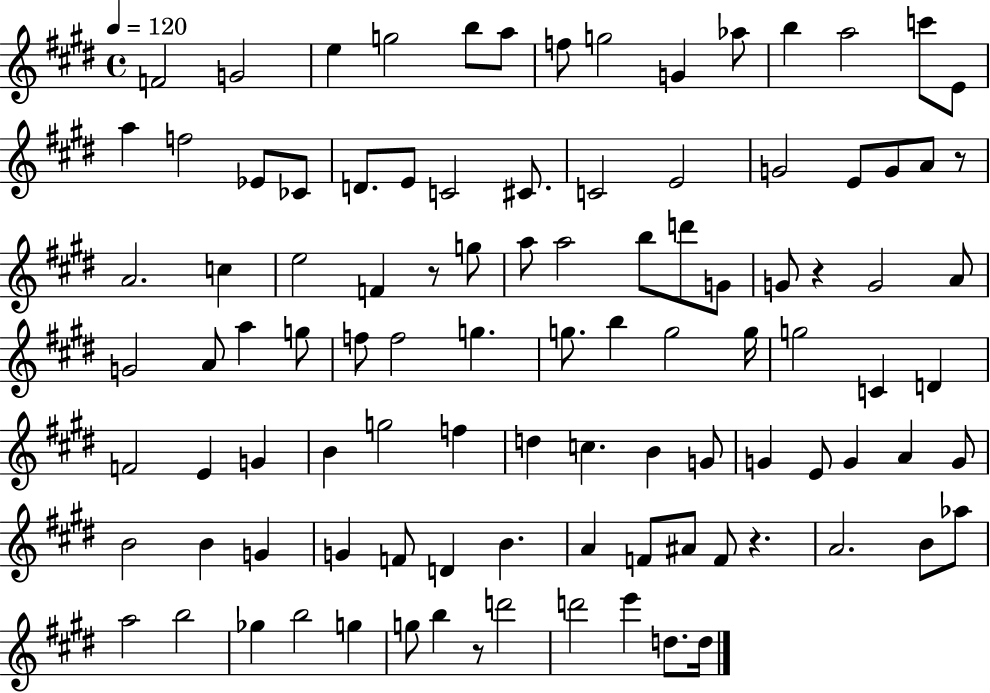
{
  \clef treble
  \time 4/4
  \defaultTimeSignature
  \key e \major
  \tempo 4 = 120
  f'2 g'2 | e''4 g''2 b''8 a''8 | f''8 g''2 g'4 aes''8 | b''4 a''2 c'''8 e'8 | \break a''4 f''2 ees'8 ces'8 | d'8. e'8 c'2 cis'8. | c'2 e'2 | g'2 e'8 g'8 a'8 r8 | \break a'2. c''4 | e''2 f'4 r8 g''8 | a''8 a''2 b''8 d'''8 g'8 | g'8 r4 g'2 a'8 | \break g'2 a'8 a''4 g''8 | f''8 f''2 g''4. | g''8. b''4 g''2 g''16 | g''2 c'4 d'4 | \break f'2 e'4 g'4 | b'4 g''2 f''4 | d''4 c''4. b'4 g'8 | g'4 e'8 g'4 a'4 g'8 | \break b'2 b'4 g'4 | g'4 f'8 d'4 b'4. | a'4 f'8 ais'8 f'8 r4. | a'2. b'8 aes''8 | \break a''2 b''2 | ges''4 b''2 g''4 | g''8 b''4 r8 d'''2 | d'''2 e'''4 d''8. d''16 | \break \bar "|."
}